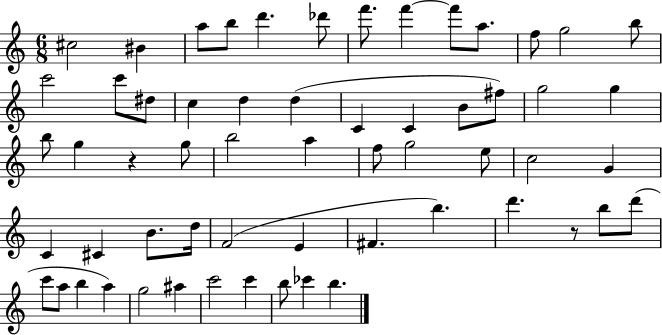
{
  \clef treble
  \numericTimeSignature
  \time 6/8
  \key c \major
  cis''2 bis'4 | a''8 b''8 d'''4. des'''8 | f'''8. f'''4~ f'''8 a''8. | f''8 g''2 b''8 | \break c'''2 c'''8 dis''8 | c''4 d''4 d''4( | c'4 c'4 b'8 fis''8) | g''2 g''4 | \break b''8 g''4 r4 g''8 | b''2 a''4 | f''8 g''2 e''8 | c''2 g'4 | \break c'4 cis'4 b'8. d''16 | f'2( e'4 | fis'4. b''4.) | d'''4. r8 b''8 d'''8( | \break c'''8 a''8 b''4 a''4) | g''2 ais''4 | c'''2 c'''4 | b''8 ces'''4 b''4. | \break \bar "|."
}